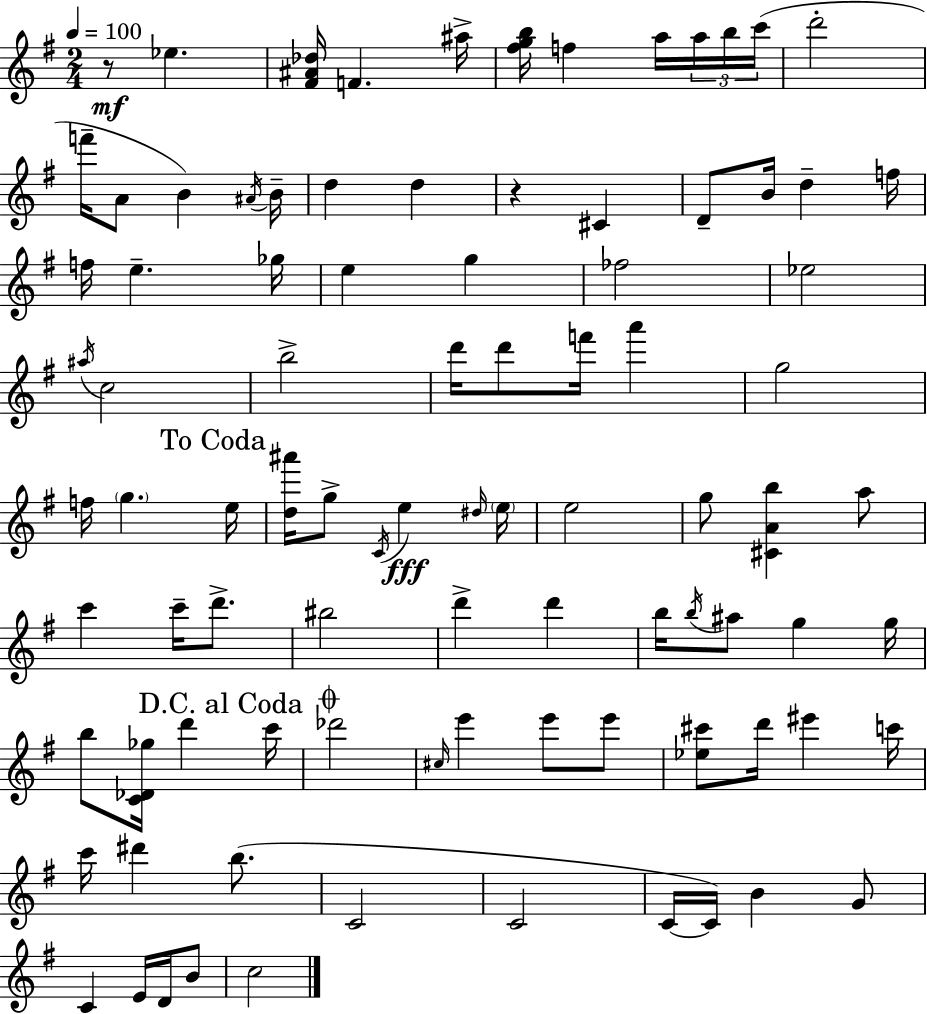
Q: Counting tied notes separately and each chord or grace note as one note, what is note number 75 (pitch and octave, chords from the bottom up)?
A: C6